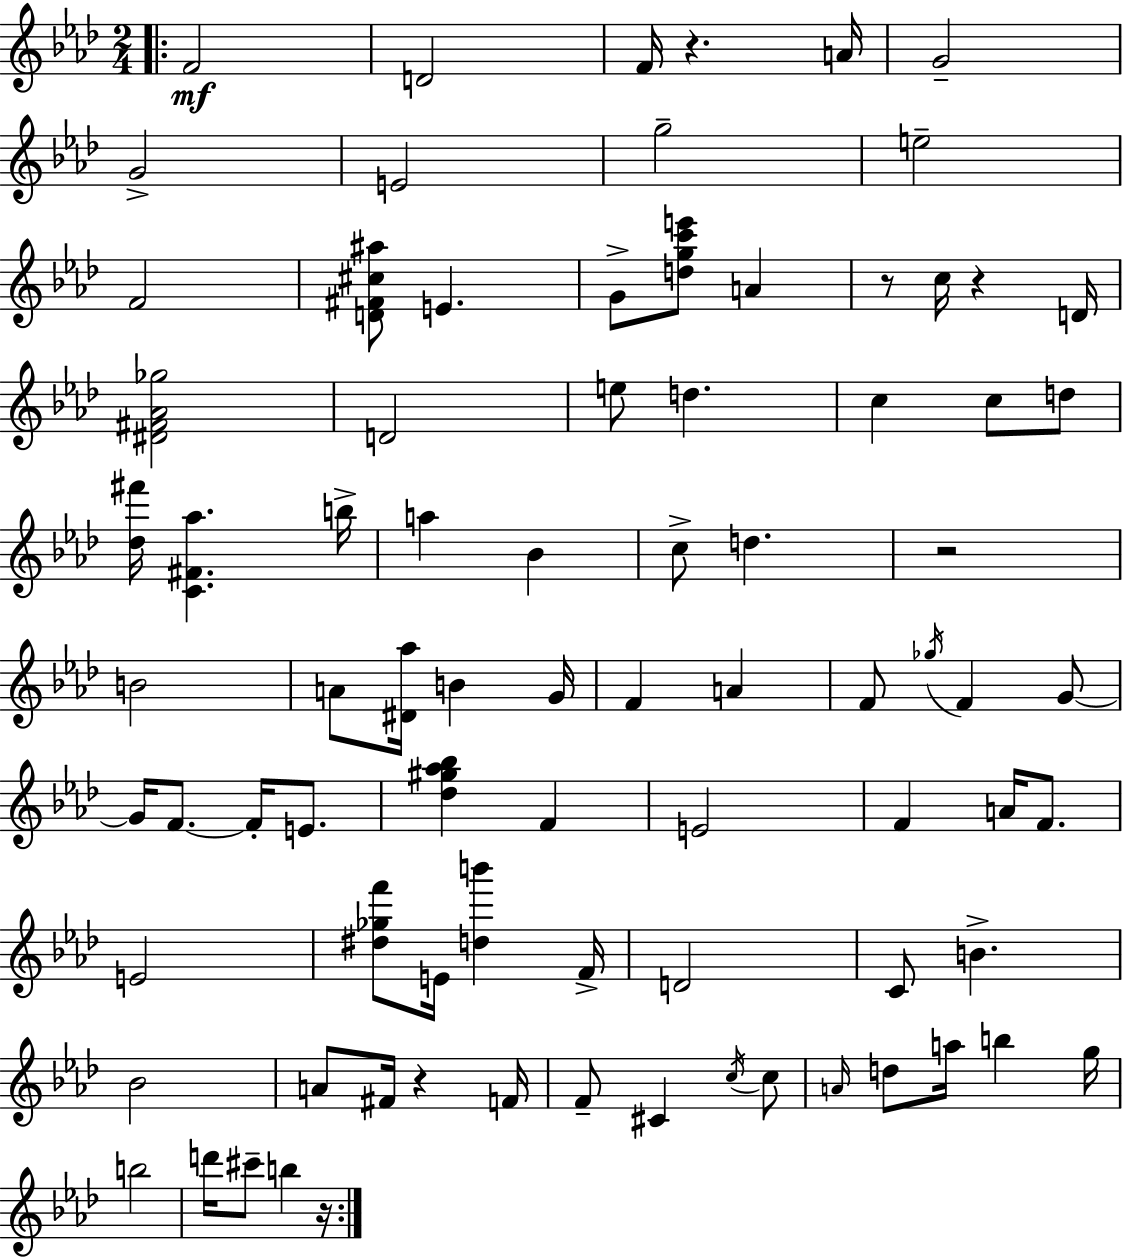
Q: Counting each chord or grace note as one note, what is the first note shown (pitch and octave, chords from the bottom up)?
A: F4